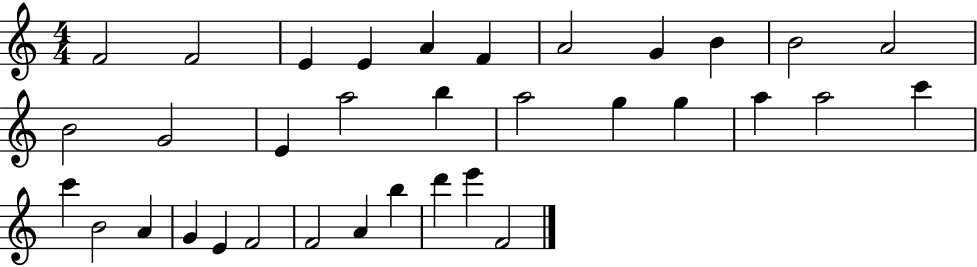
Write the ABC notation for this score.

X:1
T:
M:4/4
L:1/8
K:C
F4 F4 | E2 E2 A2 F2 | A4 G2 B2 | B4 A4 |
B4 G4 | E2 a4 b2 | a4 g2 g2 | a2 a4 c'2 |
c'2 B4 A2 | G2 E2 F4 | F4 A2 b2 | d'2 e'2 F4 |]